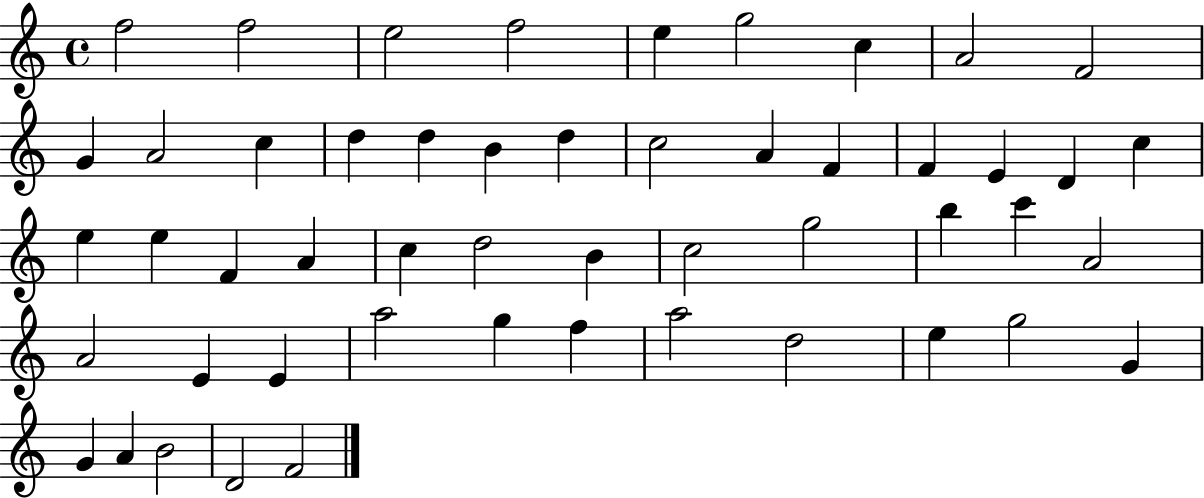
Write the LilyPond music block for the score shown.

{
  \clef treble
  \time 4/4
  \defaultTimeSignature
  \key c \major
  f''2 f''2 | e''2 f''2 | e''4 g''2 c''4 | a'2 f'2 | \break g'4 a'2 c''4 | d''4 d''4 b'4 d''4 | c''2 a'4 f'4 | f'4 e'4 d'4 c''4 | \break e''4 e''4 f'4 a'4 | c''4 d''2 b'4 | c''2 g''2 | b''4 c'''4 a'2 | \break a'2 e'4 e'4 | a''2 g''4 f''4 | a''2 d''2 | e''4 g''2 g'4 | \break g'4 a'4 b'2 | d'2 f'2 | \bar "|."
}